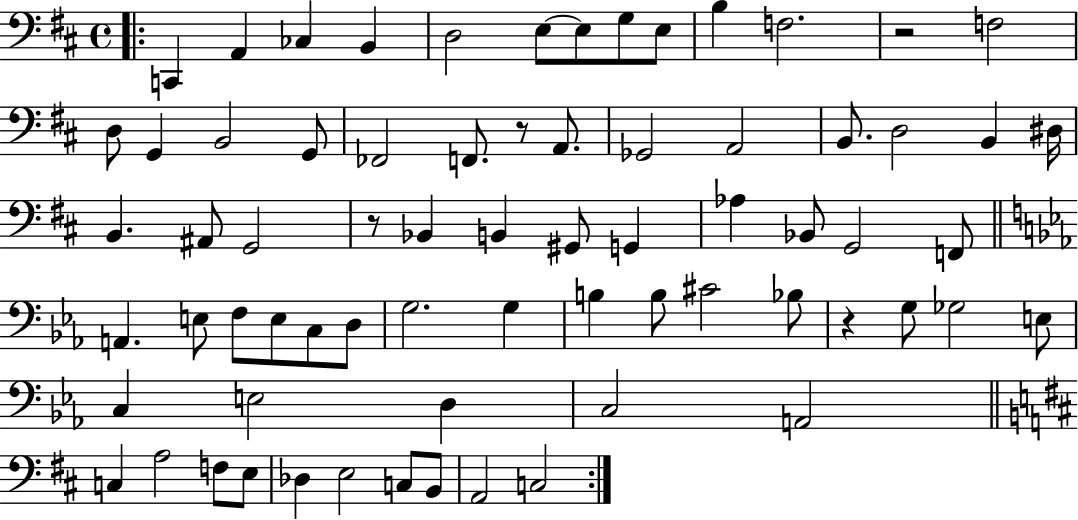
C2/q A2/q Cb3/q B2/q D3/h E3/e E3/e G3/e E3/e B3/q F3/h. R/h F3/h D3/e G2/q B2/h G2/e Fb2/h F2/e. R/e A2/e. Gb2/h A2/h B2/e. D3/h B2/q D#3/s B2/q. A#2/e G2/h R/e Bb2/q B2/q G#2/e G2/q Ab3/q Bb2/e G2/h F2/e A2/q. E3/e F3/e E3/e C3/e D3/e G3/h. G3/q B3/q B3/e C#4/h Bb3/e R/q G3/e Gb3/h E3/e C3/q E3/h D3/q C3/h A2/h C3/q A3/h F3/e E3/e Db3/q E3/h C3/e B2/e A2/h C3/h